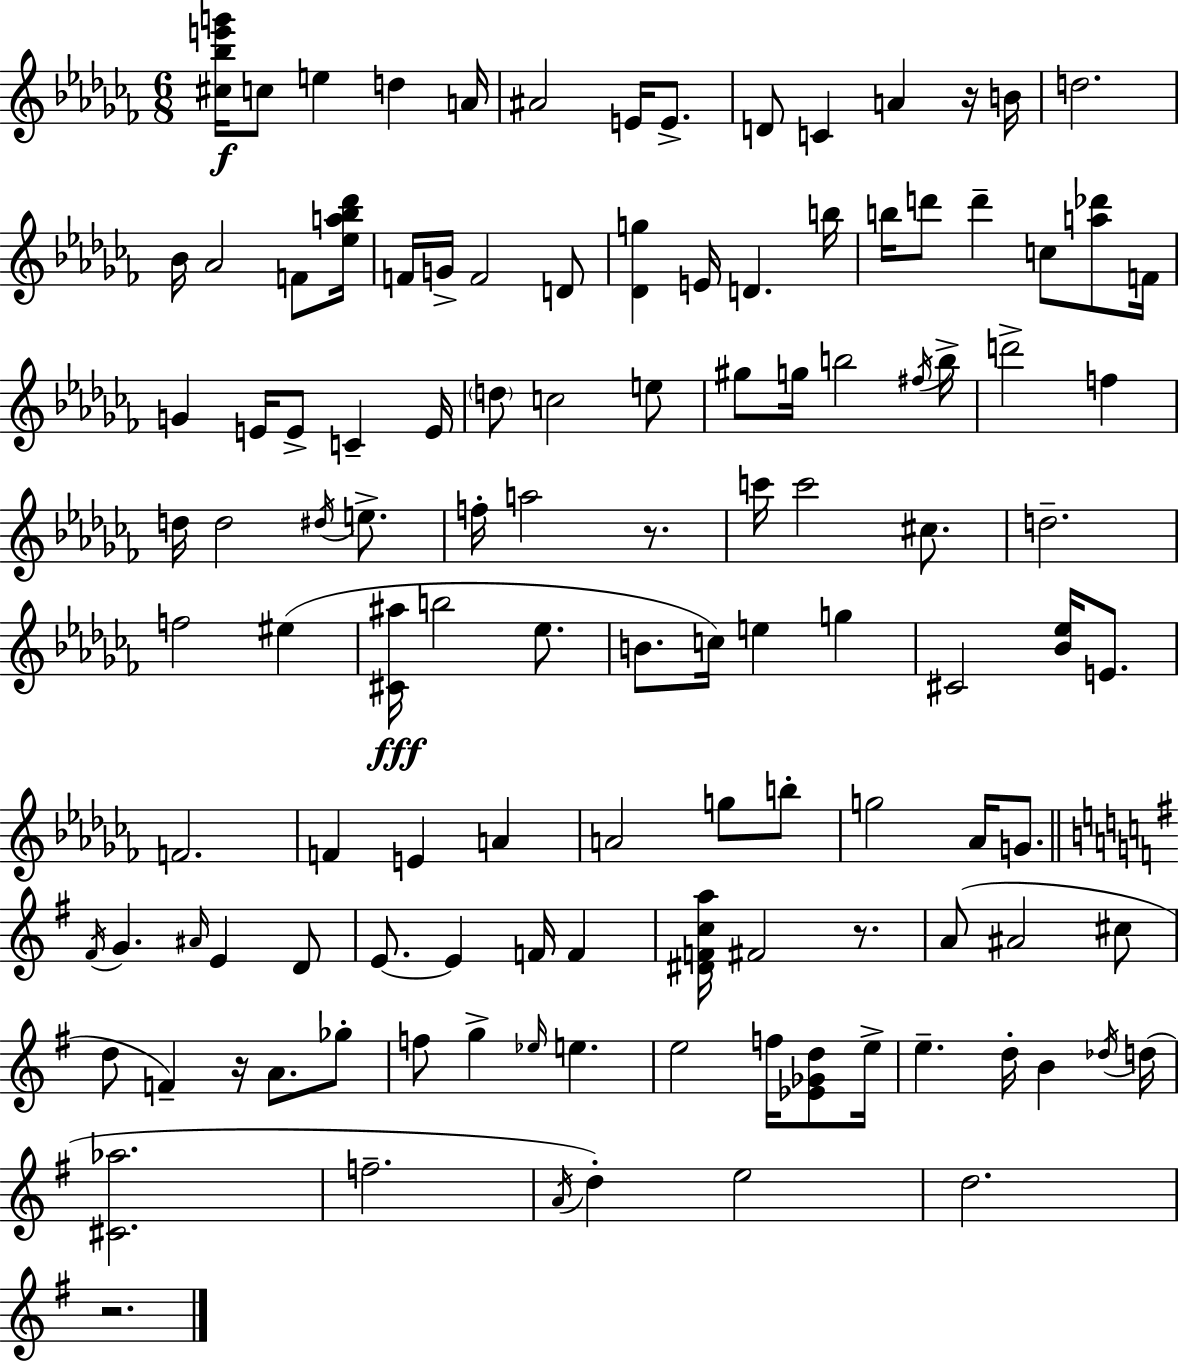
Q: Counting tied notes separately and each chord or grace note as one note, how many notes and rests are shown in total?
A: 120